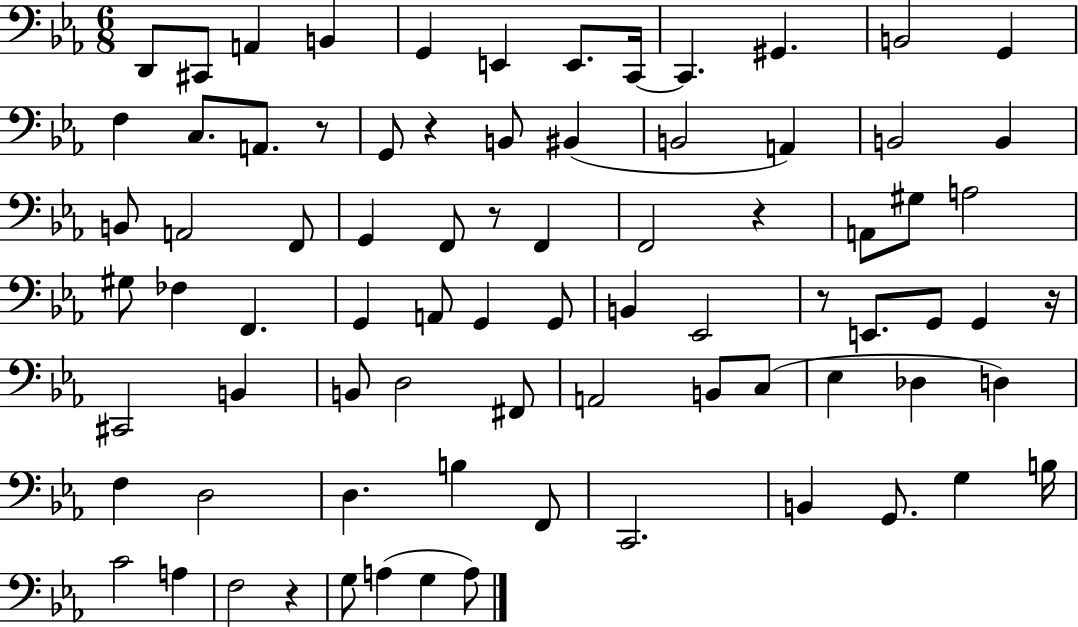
D2/e C#2/e A2/q B2/q G2/q E2/q E2/e. C2/s C2/q. G#2/q. B2/h G2/q F3/q C3/e. A2/e. R/e G2/e R/q B2/e B#2/q B2/h A2/q B2/h B2/q B2/e A2/h F2/e G2/q F2/e R/e F2/q F2/h R/q A2/e G#3/e A3/h G#3/e Fb3/q F2/q. G2/q A2/e G2/q G2/e B2/q Eb2/h R/e E2/e. G2/e G2/q R/s C#2/h B2/q B2/e D3/h F#2/e A2/h B2/e C3/e Eb3/q Db3/q D3/q F3/q D3/h D3/q. B3/q F2/e C2/h. B2/q G2/e. G3/q B3/s C4/h A3/q F3/h R/q G3/e A3/q G3/q A3/e